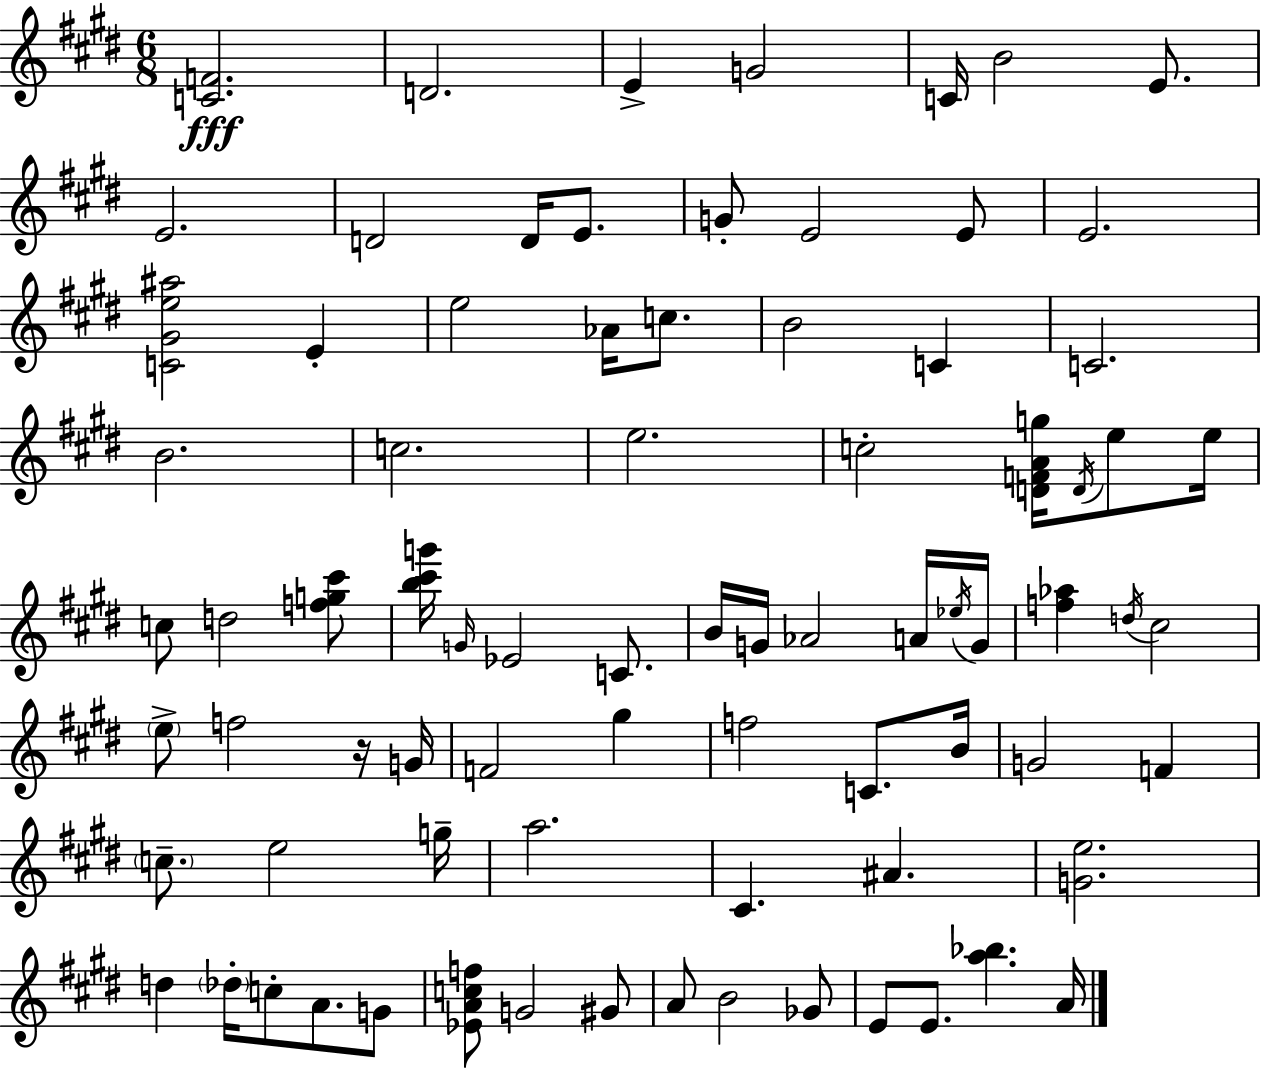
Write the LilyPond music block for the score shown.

{
  \clef treble
  \numericTimeSignature
  \time 6/8
  \key e \major
  <c' f'>2.\fff | d'2. | e'4-> g'2 | c'16 b'2 e'8. | \break e'2. | d'2 d'16 e'8. | g'8-. e'2 e'8 | e'2. | \break <c' gis' e'' ais''>2 e'4-. | e''2 aes'16 c''8. | b'2 c'4 | c'2. | \break b'2. | c''2. | e''2. | c''2-. <d' f' a' g''>16 \acciaccatura { d'16 } e''8 e''16 | \break c''8 d''2 <f'' g'' cis'''>8 | <b'' cis''' g'''>16 \grace { g'16 } ees'2 c'8. | b'16 g'16 aes'2 a'16 \acciaccatura { ees''16 } g'16 | <f'' aes''>4 \acciaccatura { d''16 } cis''2 | \break \parenthesize e''8-> f''2 r16 g'16 | f'2 gis''4 | f''2 c'8. b'16 | g'2 f'4 | \break \parenthesize c''8.-- e''2 g''16-- | a''2. | cis'4. ais'4. | <g' e''>2. | \break d''4 \parenthesize des''16-. c''8-. a'8. g'8 | <ees' a' c'' f''>8 g'2 gis'8 | a'8 b'2 ges'8 | e'8 e'8. <a'' bes''>4. a'16 | \break \bar "|."
}